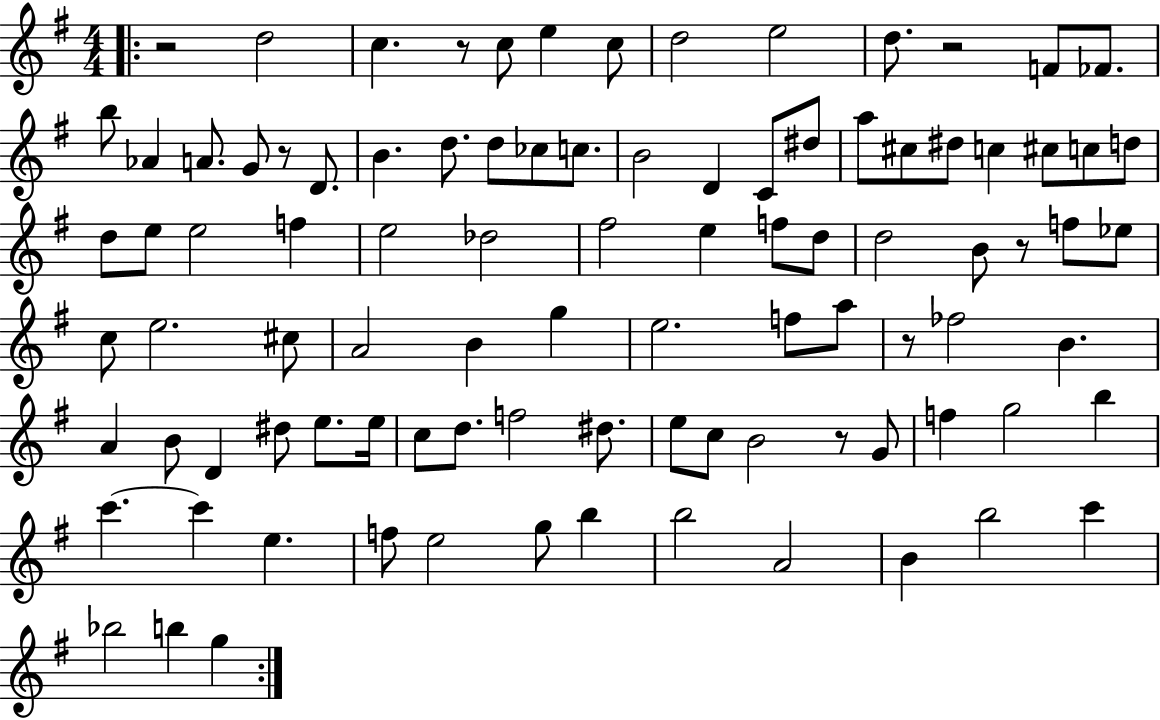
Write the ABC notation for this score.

X:1
T:
M:4/4
L:1/8
K:G
|: z4 d4 | c3 z c e2 c | d4 e4 | d3/2 z4 =F _F3/2 |
b _A2 =A3/2 G z D3/2 | B3 d3/2 d _c =c3/2 | B4 D2 C ^d | a ^c ^d =c2 ^c =c =d |
d e e4 =f2 | e4 _d4 | f4 e2 =f d | d4 B z =f _e |
c e6 ^c | A4 B2 g2 | e6 =f a | z _f4 B3 |
A2 B D2 ^d e3/2 e/2 | c d3/2 =f4 ^d3/2 | e c B4 z G | =f2 g4 b2 |
c'3- c'2 e3 | =f e4 g b2 | b4 A4 | B2 b4 c'2 |
_b4 =b2 g2 :|